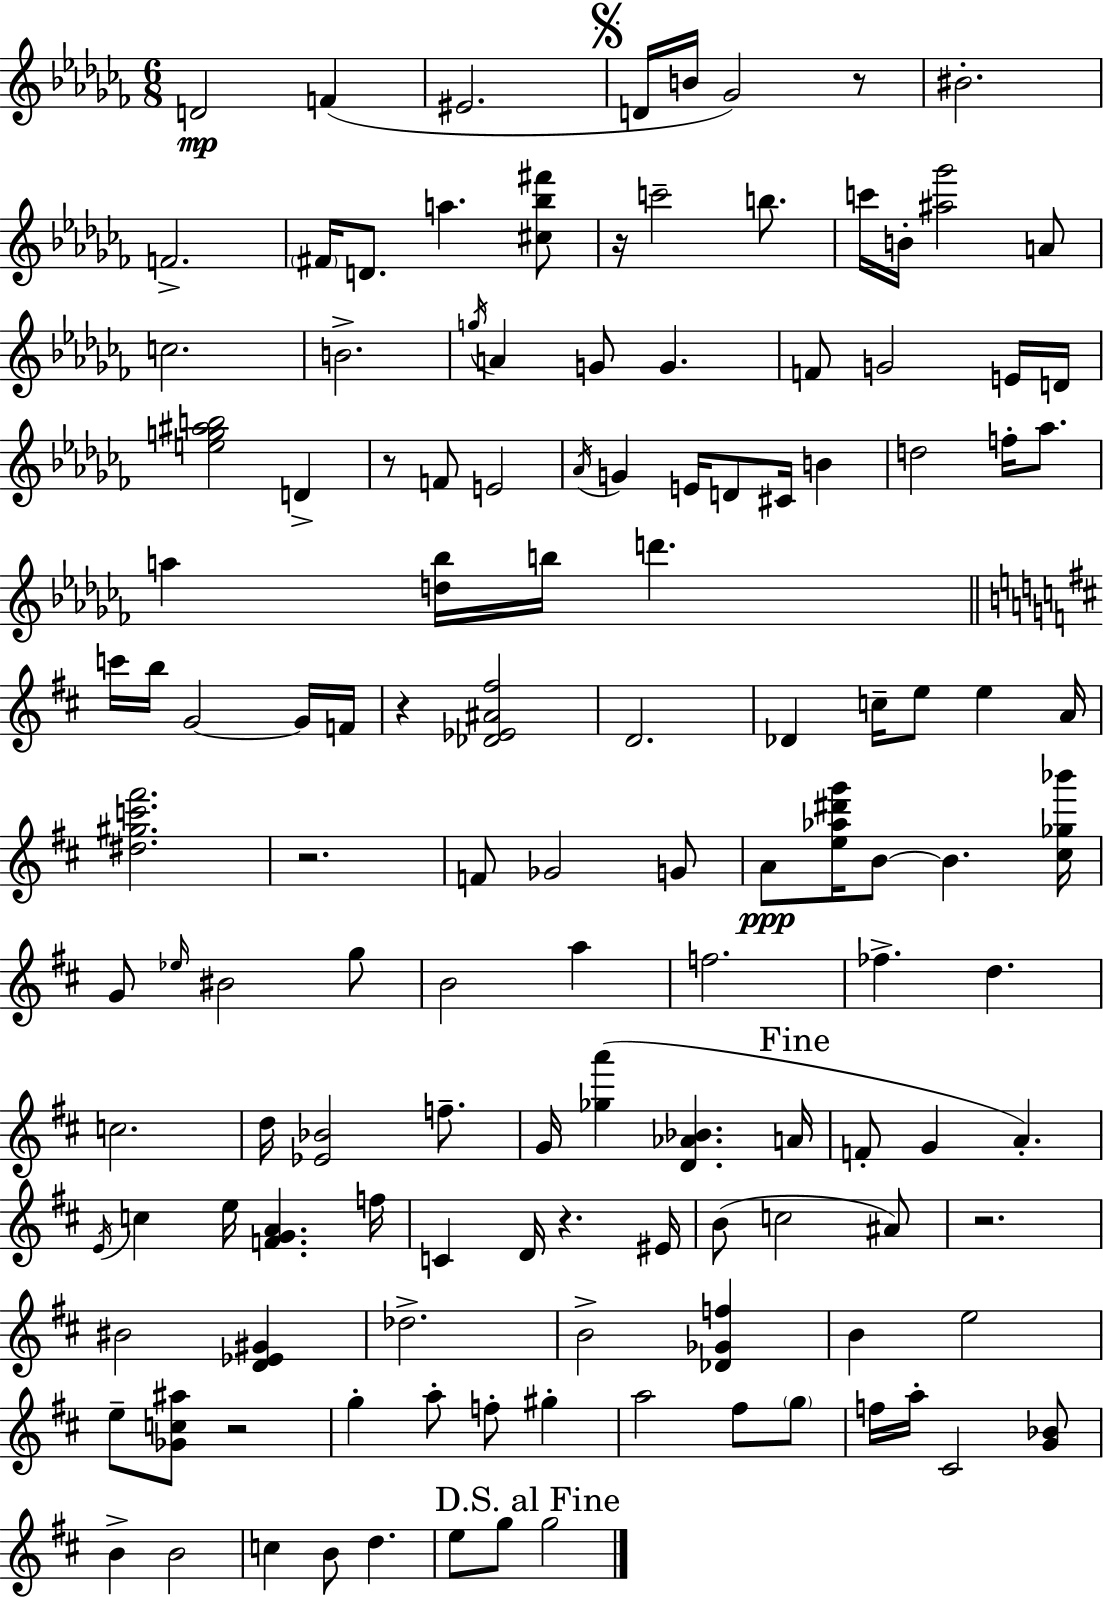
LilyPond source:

{
  \clef treble
  \numericTimeSignature
  \time 6/8
  \key aes \minor
  d'2\mp f'4( | eis'2. | \mark \markup { \musicglyph "scripts.segno" } d'16 b'16 ges'2) r8 | bis'2.-. | \break f'2.-> | \parenthesize fis'16 d'8. a''4. <cis'' bes'' fis'''>8 | r16 c'''2-- b''8. | c'''16 b'16-. <ais'' ges'''>2 a'8 | \break c''2. | b'2.-> | \acciaccatura { g''16 } a'4 g'8 g'4. | f'8 g'2 e'16 d'16 | \break <e'' g'' ais'' b''>2 d'4-> | r8 f'8 e'2 | \acciaccatura { aes'16 } g'4 e'16 d'8 cis'16 b'4 | d''2 f''16-. aes''8. | \break a''4 <d'' bes''>16 b''16 d'''4. | \bar "||" \break \key b \minor c'''16 b''16 g'2~ g'16 f'16 | r4 <des' ees' ais' fis''>2 | d'2. | des'4 c''16-- e''8 e''4 a'16 | \break <dis'' gis'' c''' fis'''>2. | r2. | f'8 ges'2 g'8 | a'8\ppp <e'' aes'' dis''' g'''>16 b'8~ b'4. <cis'' ges'' bes'''>16 | \break g'8 \grace { ees''16 } bis'2 g''8 | b'2 a''4 | f''2. | fes''4.-> d''4. | \break c''2. | d''16 <ees' bes'>2 f''8.-- | g'16 <ges'' a'''>4( <d' aes' bes'>4. a'16 | \once \override Score.RehearsalMark.break-visibility = #begin-of-line-invisible \once \override Score.RehearsalMark.self-alignment-X = #RIGHT \mark "Fine" f'8-. g'4 a'4.-.) | \break \acciaccatura { e'16 } c''4 e''16 <f' g' a'>4. f''16 | c'4 d'16 r4. eis'16 | b'8( c''2 ais'8) | r2. | \break bis'2 <d' ees' gis'>4 | des''2.-> | b'2-> <des' ges' f''>4 | b'4 e''2 | \break e''8-- <ges' c'' ais''>8 r2 | g''4-. a''8-. f''8-. gis''4-. | a''2 fis''8 \parenthesize g''8 | f''16 a''16-. cis'2 <g' bes'>8 | \break b'4-> b'2 | c''4 b'8 d''4. | e''8 g''8 g''2 | \once \override Score.RehearsalMark.break-visibility = #begin-of-line-invisible \once \override Score.RehearsalMark.self-alignment-X = #RIGHT \mark "D.S. al Fine" \bar "|."
}